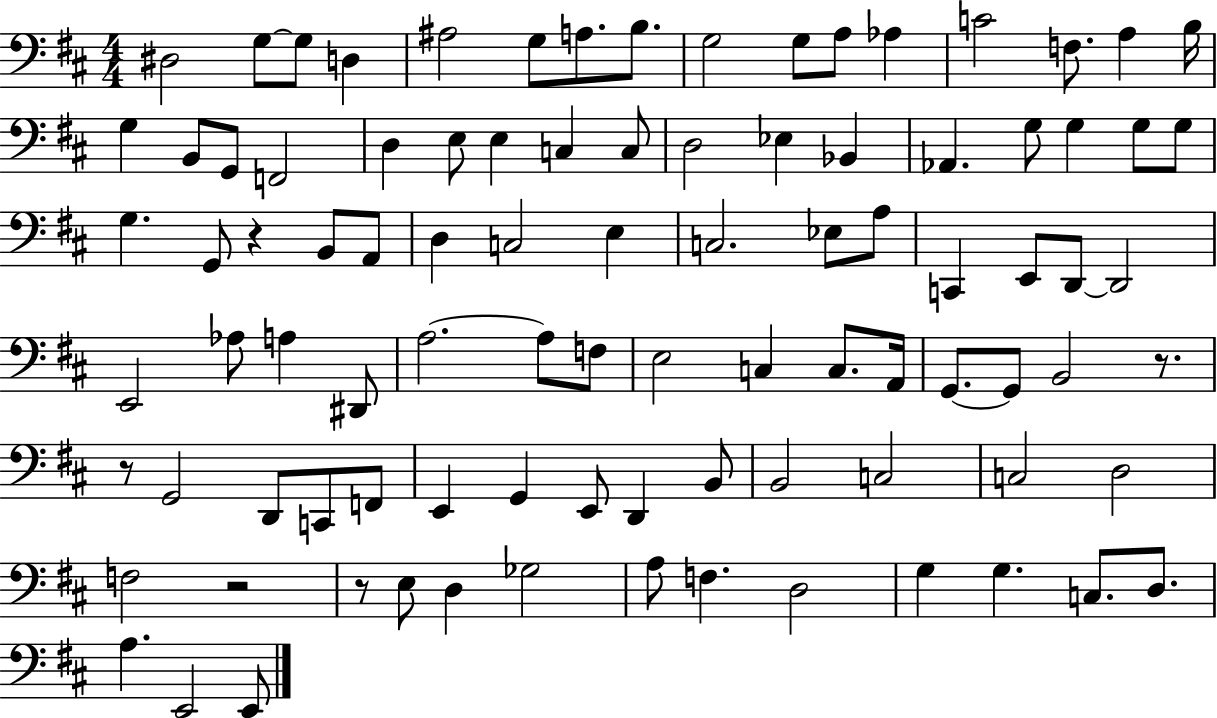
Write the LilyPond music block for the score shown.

{
  \clef bass
  \numericTimeSignature
  \time 4/4
  \key d \major
  dis2 g8~ g8 d4 | ais2 g8 a8. b8. | g2 g8 a8 aes4 | c'2 f8. a4 b16 | \break g4 b,8 g,8 f,2 | d4 e8 e4 c4 c8 | d2 ees4 bes,4 | aes,4. g8 g4 g8 g8 | \break g4. g,8 r4 b,8 a,8 | d4 c2 e4 | c2. ees8 a8 | c,4 e,8 d,8~ d,2 | \break e,2 aes8 a4 dis,8 | a2.~ a8 f8 | e2 c4 c8. a,16 | g,8.~ g,8 b,2 r8. | \break r8 g,2 d,8 c,8 f,8 | e,4 g,4 e,8 d,4 b,8 | b,2 c2 | c2 d2 | \break f2 r2 | r8 e8 d4 ges2 | a8 f4. d2 | g4 g4. c8. d8. | \break a4. e,2 e,8 | \bar "|."
}